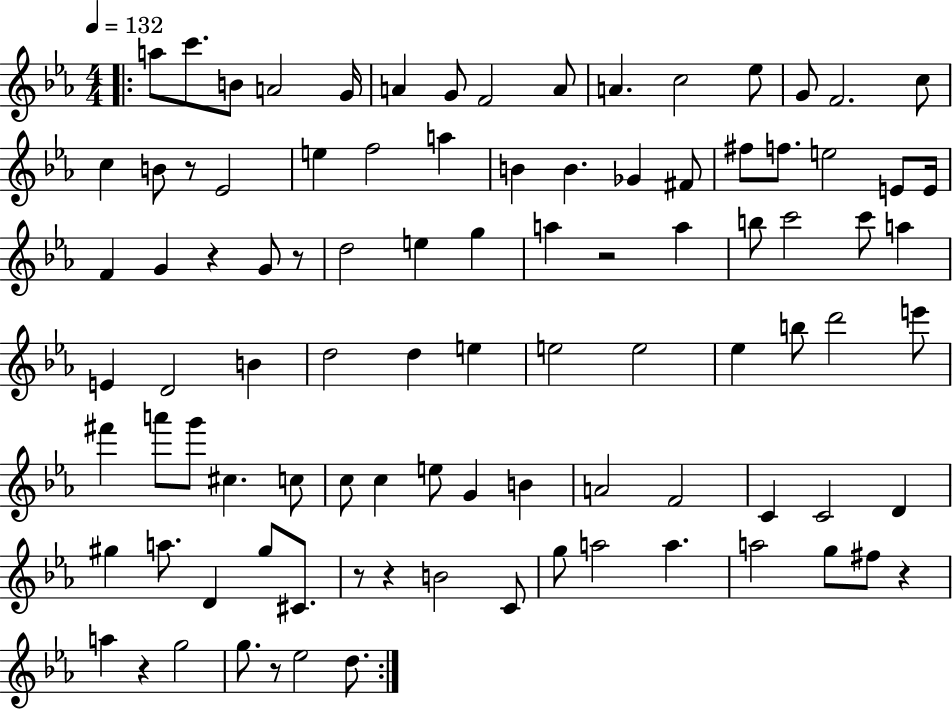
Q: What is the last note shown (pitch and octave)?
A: D5